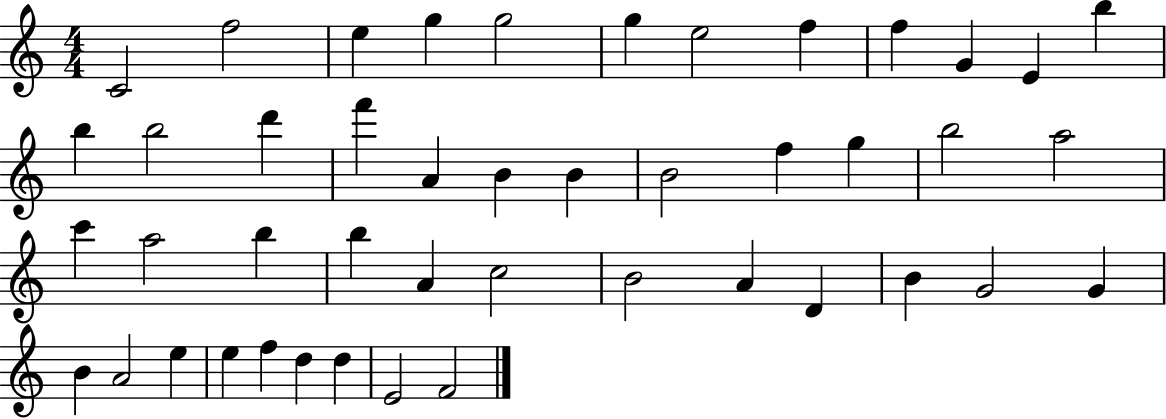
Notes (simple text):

C4/h F5/h E5/q G5/q G5/h G5/q E5/h F5/q F5/q G4/q E4/q B5/q B5/q B5/h D6/q F6/q A4/q B4/q B4/q B4/h F5/q G5/q B5/h A5/h C6/q A5/h B5/q B5/q A4/q C5/h B4/h A4/q D4/q B4/q G4/h G4/q B4/q A4/h E5/q E5/q F5/q D5/q D5/q E4/h F4/h